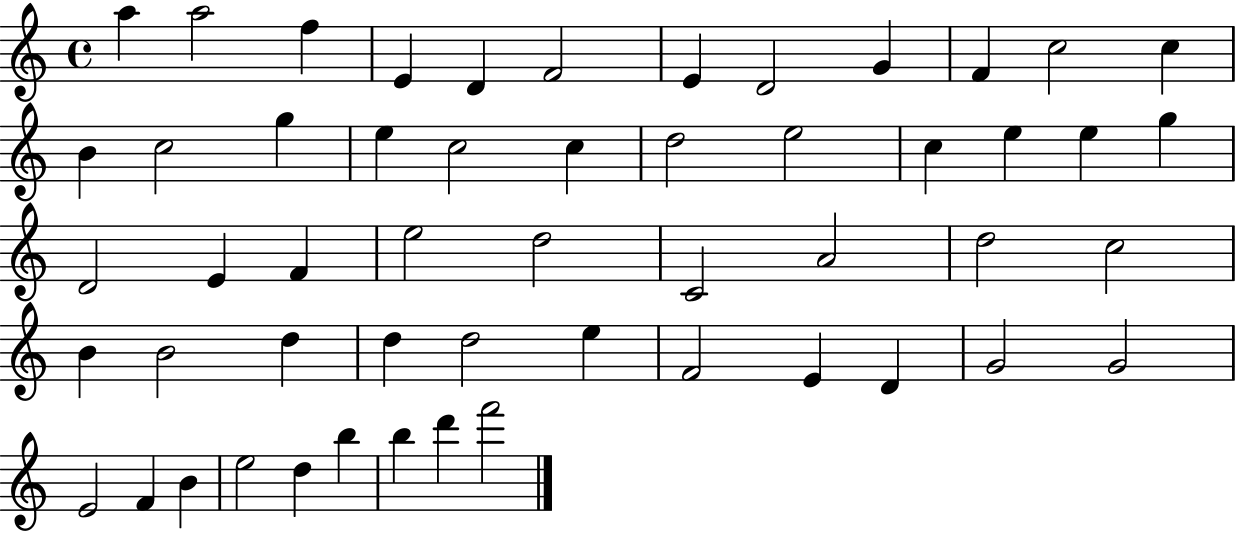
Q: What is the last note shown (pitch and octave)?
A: F6